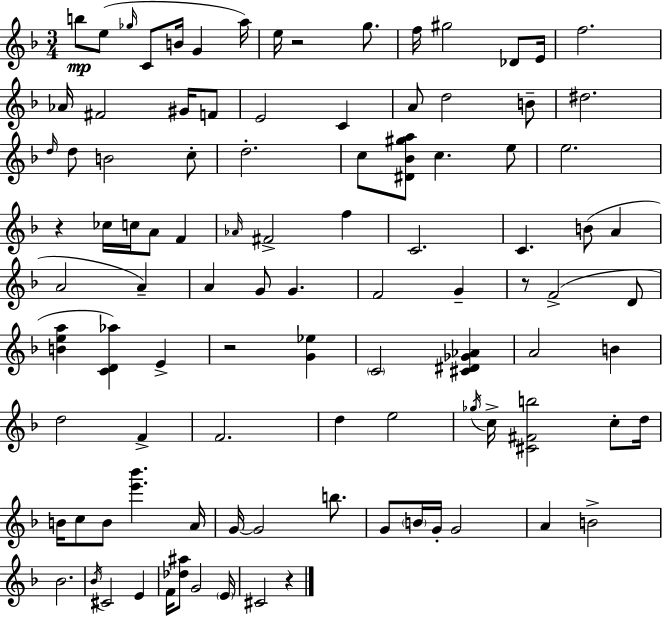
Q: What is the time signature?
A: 3/4